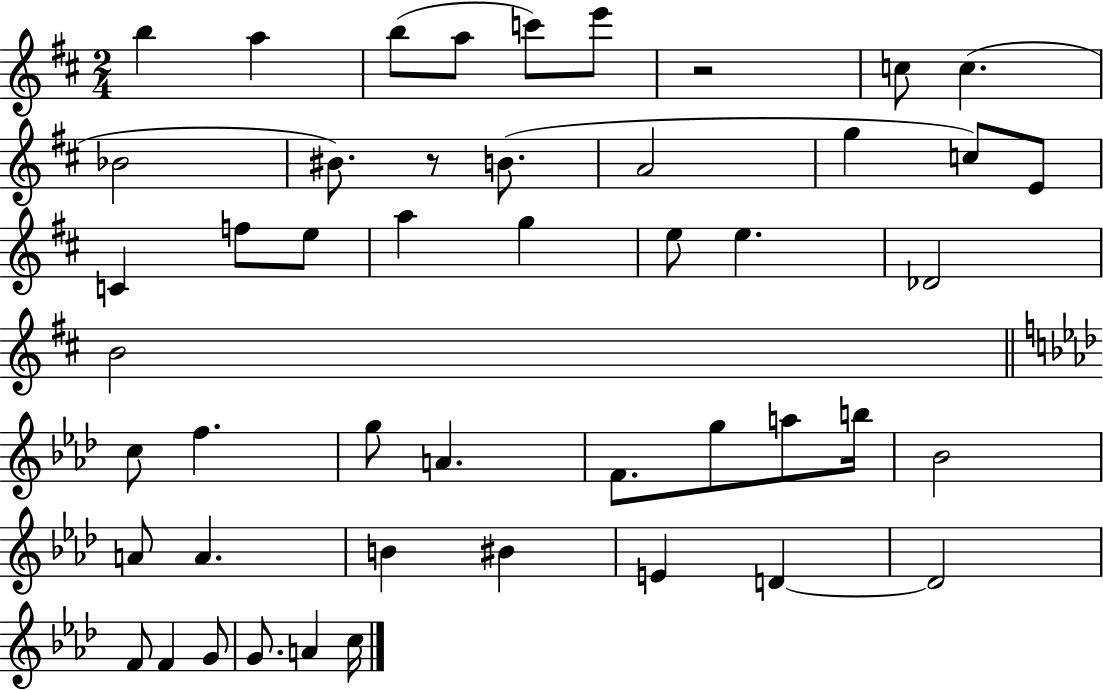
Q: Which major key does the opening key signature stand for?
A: D major